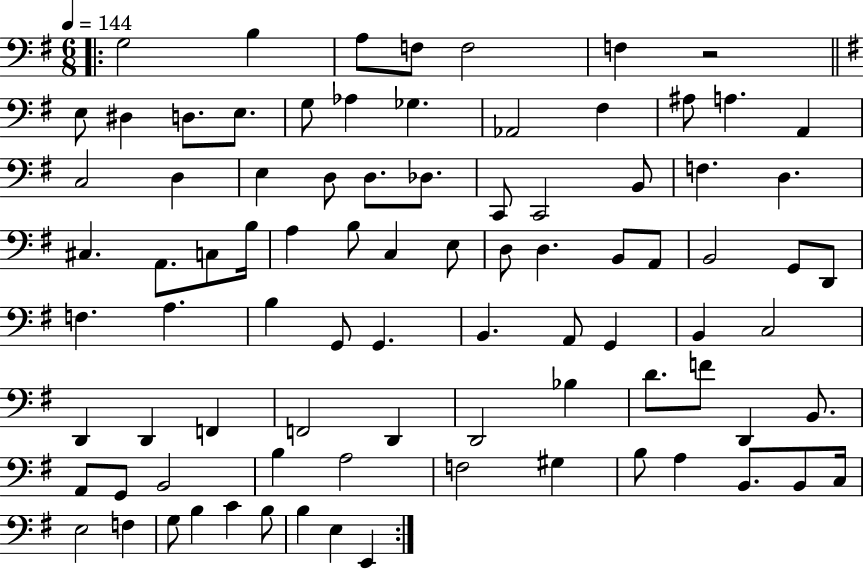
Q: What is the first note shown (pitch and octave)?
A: G3